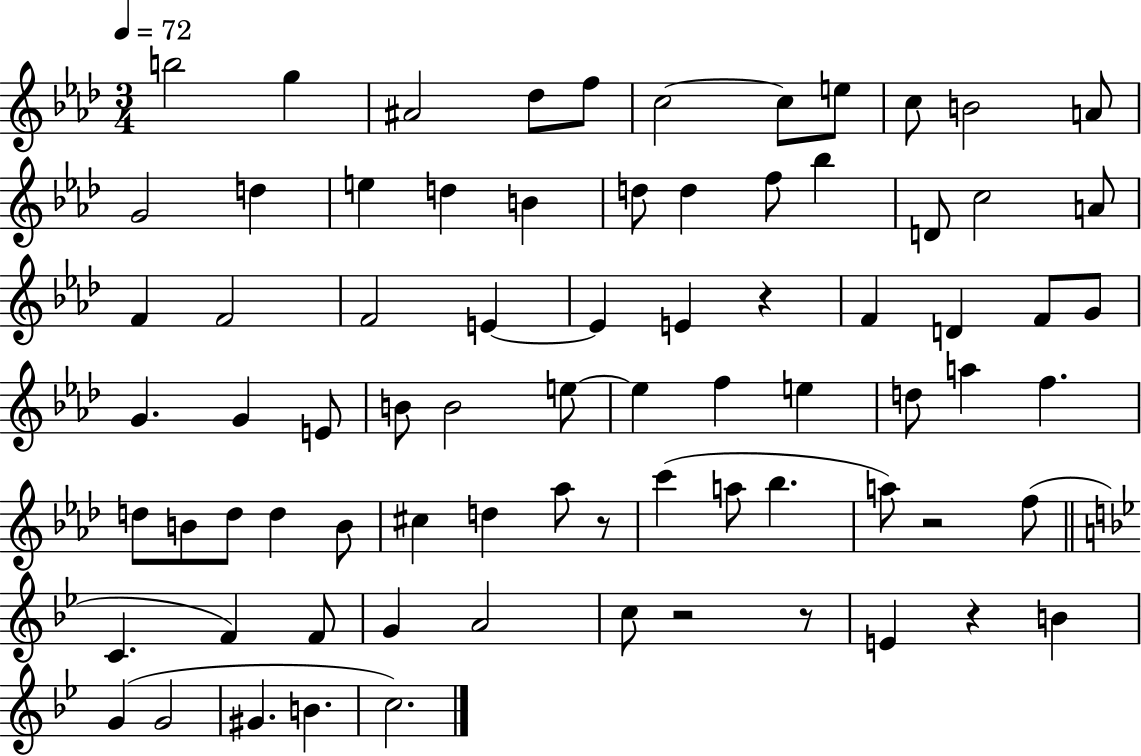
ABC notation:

X:1
T:
M:3/4
L:1/8
Q:1/4=72
K:Ab
=b4 g2 | ^A4 d f | c4- c =e | c =B4 =A |
G4 =d2 | =e2 =d2 =B2 | =d =d2 f b2 | =D c4 =A |
F2 F4 | F4 =E2- | =E2 =E2 z2 | F2 =D2 F G |
G3 G2 =E | =B =B4 =e- | =e2 f2 =e2 | =d =a2 f3 |
=d =B =d =d2 =B | ^c2 =d2 a z | (c'2 =a b3 | =a) z4 (f ||
K:Gm
C3 F2) F | G2 A4 | c z4 z | =E2 z2 =B2 |
(G2 G4 | ^G3 =B3 | c6) |]